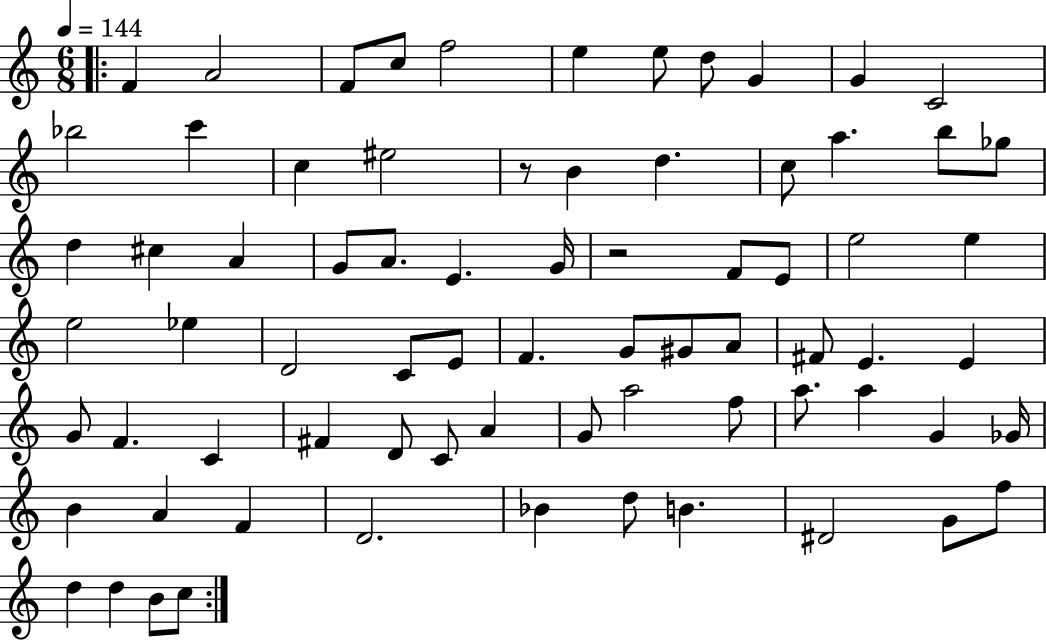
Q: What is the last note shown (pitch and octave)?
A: C5